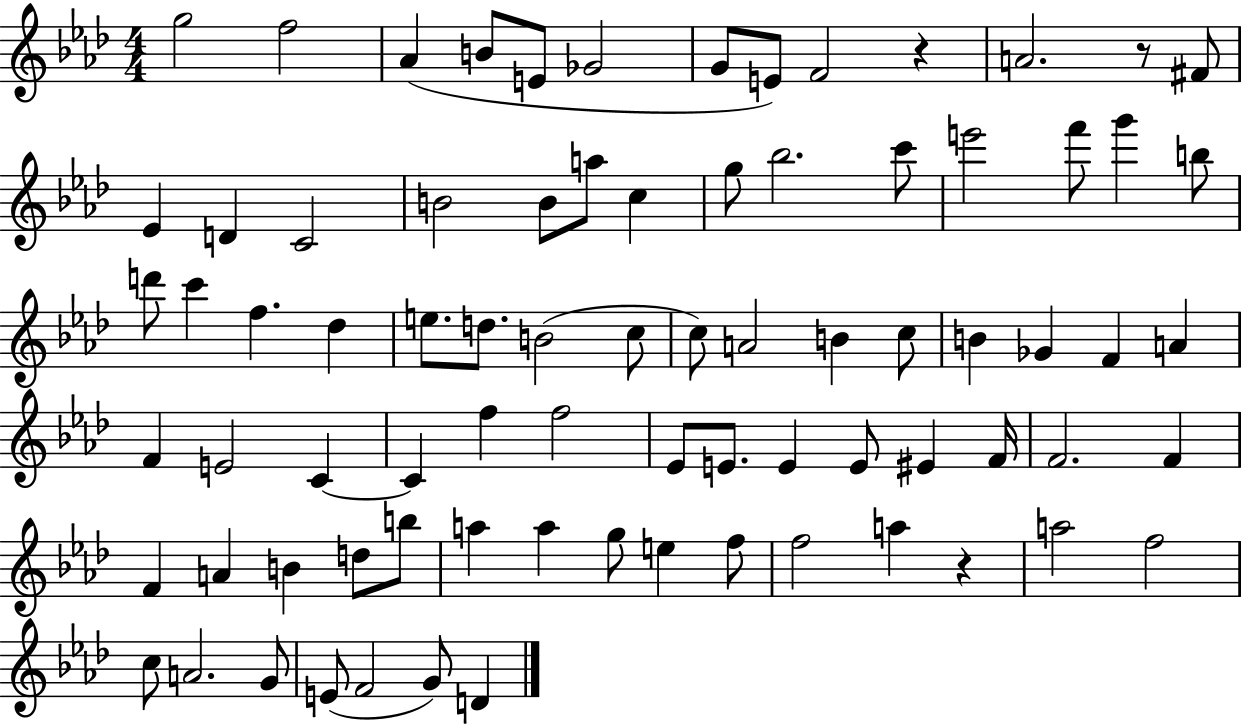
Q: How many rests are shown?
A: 3